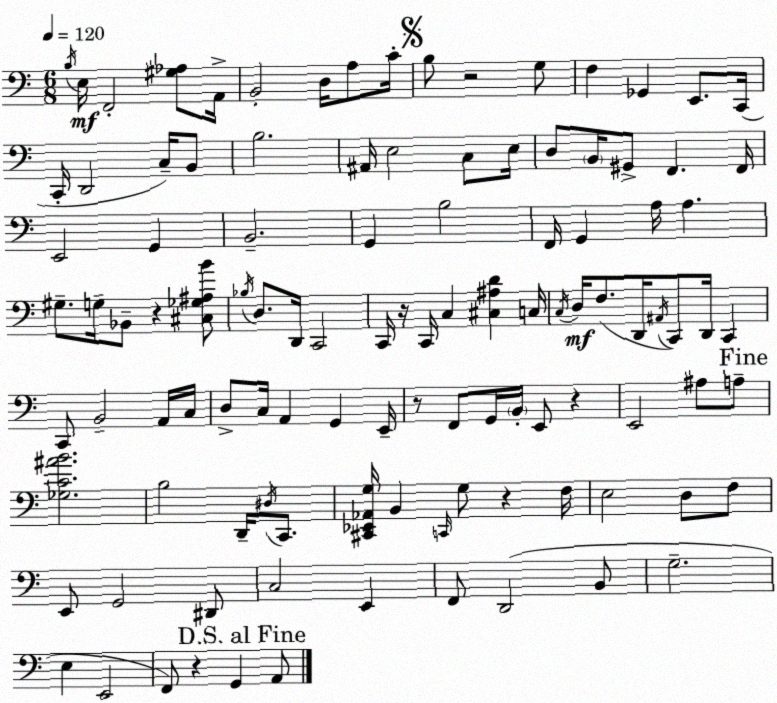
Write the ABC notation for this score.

X:1
T:
M:6/8
L:1/8
Q:1/4=120
K:C clef=bass
{/B,/2} !mf!E,/2 .F,,4 [^G,_A,] !accent!=A,,/2 | .B,,4 D,/2 A, .C/2 !segno!| B, z4 G, | F,2 _G,,2 E,,3/2 (C,,/2 |
.C,,/2 D,,4 !tenuto!C,/2) B,, | B,6 | ^A,,/2 E,4 C, E,/2 | D, B,,/2 !accent!^G,, F,,3 F,,/2 |
E,,4 G,,2 | !tenuto!B,,6 | G,,2 B,4 | F,,/2 G,,2 A,/2 A,3 |
!tenuto!^G,3/2 !tenuto!=G,/2 !tenuto!_B,, z2 [^C,_G,^A,=B] | {/_B,/2} D,3/2 D,,/2 C,,4 | C,,/2 z/2 C,,/2 C,2 [^C,^A,D]2 =C,/2 | {/C,/2} !mf!D,/2 (F,3/2 D,,/2 {/^A,,/2} C,,) D,,/2 C,,2 |
C,, !tenuto!B,,4 A,,/2 C,/2 | !accent!D, C,/2 A,,2 G,,2 !tenuto!E,,/2 | z F,, G,,/2 .B,,/2 E,, z2 | E,,4 ^A, !tenuto!=A, "^Fine"|
[_G,C^AB]6 | B,4 !tenuto!D,,/2 {/^D,/2} C,,3/2 | [^C,,_E,,_A,,G,]/2 B,,2 {=C,,/2} G, z2 F,/2 | E,4 D, F, |
E,, G,,4 ^D,, | C,4 E,,2 | F,, (D,,4 B,, | !tenuto!G,6 |
E,2 E,,4 | F,,) z2 G,,2 A,, "^D.S. al Fine"|]